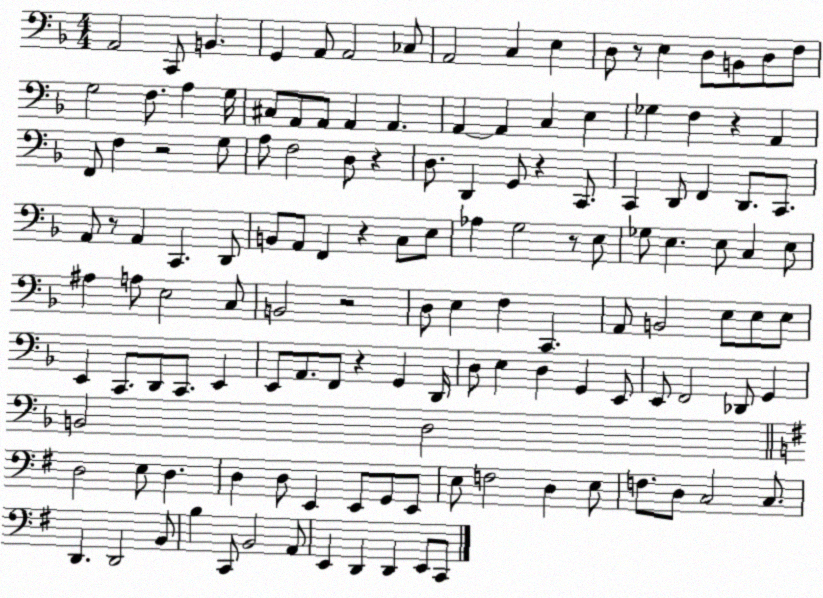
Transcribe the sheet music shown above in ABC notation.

X:1
T:
M:4/4
L:1/8
K:F clef=bass
A,,4 C,, =B,,3 | G,,2 A,, A,,4 _C, | A,,4 C,2 E,2 | D, z E,2 D, =B,, D, F, |
G,4 F,3/2 A,2 G,/2 | ^C, A,, A,, A,,2 A,,3 | A,,2- A,,2 C,2 E,2 | _G,2 F,2 z2 A,,2 |
F,, F,2 z4 G, | A, F,4 D, z2 | D,3/2 D,,2 G,, z2 C,,3/2 | C,,2 D,, F,,2 D,,3/2 C,,3/2 |
A,, z A,,2 C,,3 D,, | =B,, A,, F,,2 z2 C, E, | _A,2 G,4 z E, | _G, E,3 E, C,2 E, |
^A,2 =A, E,4 C, | =B,,4 z4 | D, E,2 F,2 C,,3 | A,, =B,,4 E, E, E, |
E,,2 C,,3/2 D,, C,,3/2 E,,2 | E,, A,,3/2 F,, z2 G,,2 D,,/2 | D, E,2 D,2 G,,2 E,, | E,, F,,4 _D,, G,,2 |
=B,,4 D,4 ||
K:Em clef=bass
D,4 E, D,3 | D,2 D, E,,2 E,, G,, E,, | E, =F,4 D,2 E, | =F,3/2 D, C,4 C,3/2 |
D,,3 D,,4 B,, | B,2 C,, B,,4 A,, | E,,2 D,,2 D,,2 E,, C,, |]